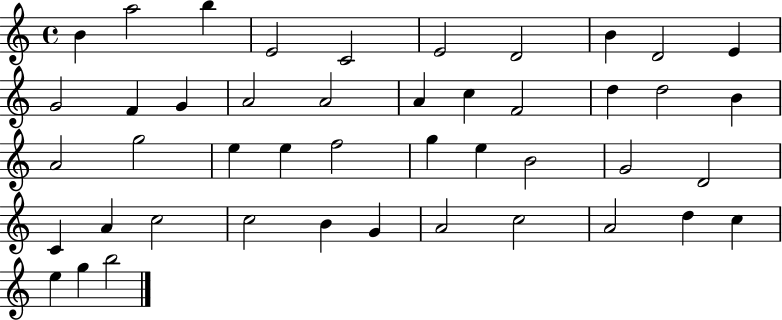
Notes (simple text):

B4/q A5/h B5/q E4/h C4/h E4/h D4/h B4/q D4/h E4/q G4/h F4/q G4/q A4/h A4/h A4/q C5/q F4/h D5/q D5/h B4/q A4/h G5/h E5/q E5/q F5/h G5/q E5/q B4/h G4/h D4/h C4/q A4/q C5/h C5/h B4/q G4/q A4/h C5/h A4/h D5/q C5/q E5/q G5/q B5/h